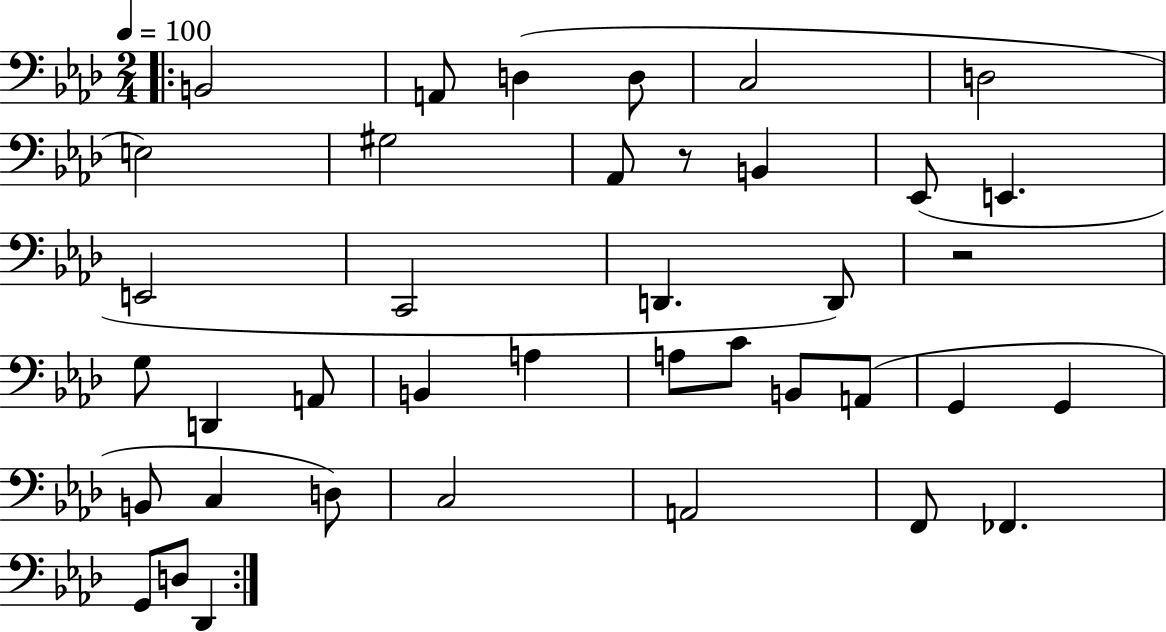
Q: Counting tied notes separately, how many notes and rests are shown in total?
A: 39